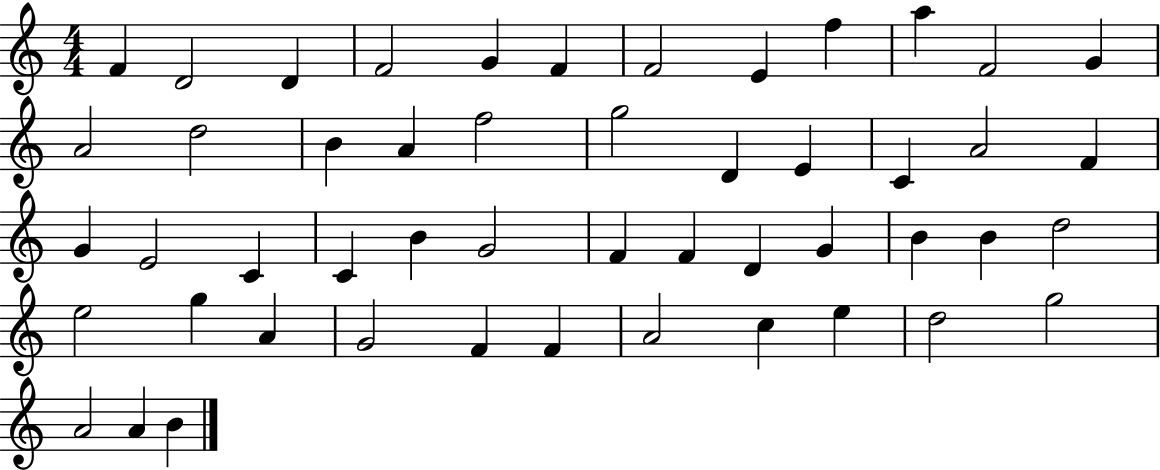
X:1
T:
M:4/4
L:1/8
K:C
F2 D4 D2 | F4 G2 F2 | F4 E2 f2 | a2 F4 G2 |
A4 d4 | B2 A2 f4 | g4 D2 E2 | C2 A4 F2 |
G2 E4 C2 | C2 B2 G4 | F2 F2 D2 G2 | B2 B2 d4 |
e4 g2 A2 | G4 F2 F2 | A4 c2 e2 | d4 g4 |
A4 A2 B2 |]